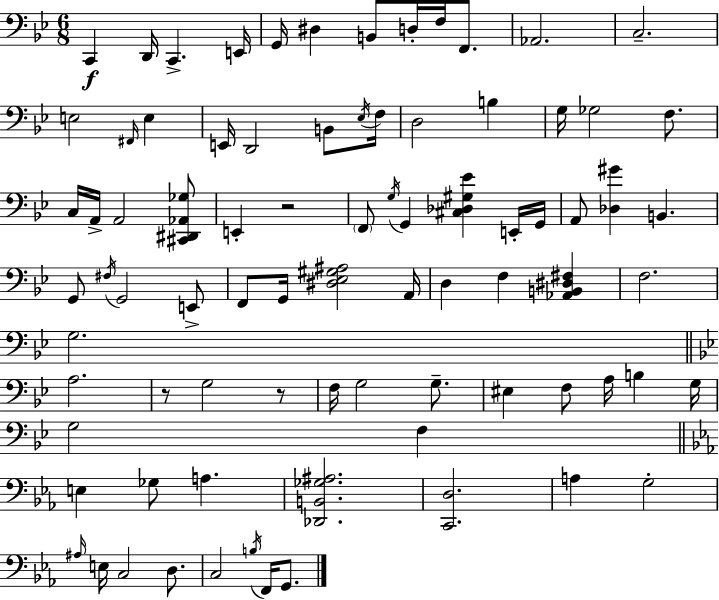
{
  \clef bass
  \numericTimeSignature
  \time 6/8
  \key g \minor
  c,4\f d,16 c,4.-> e,16 | g,16 dis4 b,8 d16-. f16 f,8. | aes,2. | c2.-- | \break e2 \grace { fis,16 } e4 | e,16 d,2 b,8 \acciaccatura { ees16 } f16 | d2 b4 | g16 ges2 f8. | \break c16 a,16-> a,2 <cis, dis, aes, ges>8 | e,4-. r2 | \parenthesize f,8 \acciaccatura { g16 } g,4 <cis des gis ees'>4 e,16-. g,16 | a,8 <des gis'>4 b,4. | \break g,8 \acciaccatura { fis16 } g,2 e,8-> | f,8 g,16 <dis ees gis ais>2 a,16 | d4 f4 <aes, b, dis fis>4 | f2. | \break g2. | \bar "||" \break \key g \minor a2. | r8 g2 r8 | f16 g2 g8.-- | eis4 f8 a16 b4 g16 | \break g2 f4 | \bar "||" \break \key c \minor e4 ges8 a4. | <des, b, ges ais>2. | <c, d>2. | a4 g2-. | \break \grace { ais16 } e16 c2 d8. | c2 \acciaccatura { b16 } f,16 g,8. | \bar "|."
}